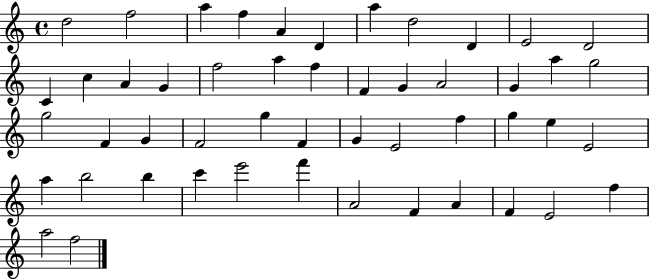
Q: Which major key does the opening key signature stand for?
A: C major